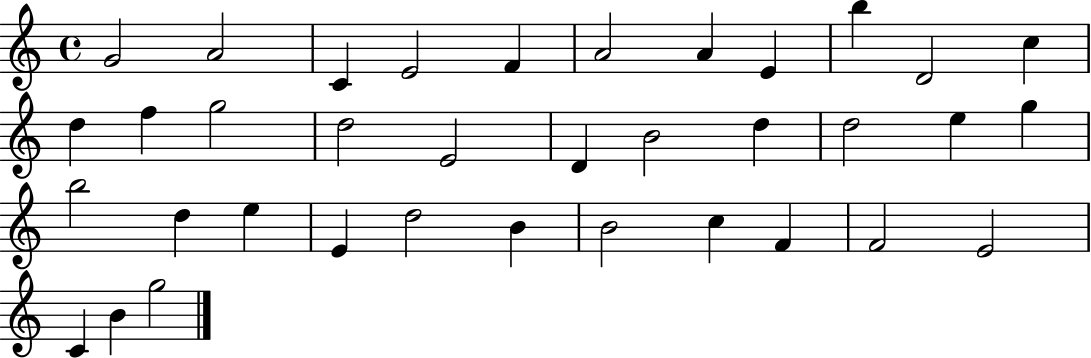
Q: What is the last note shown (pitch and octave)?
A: G5